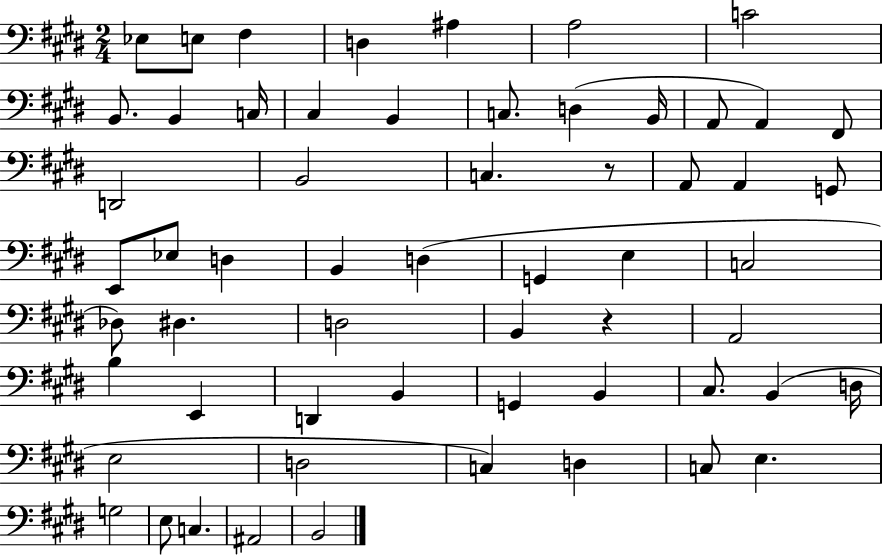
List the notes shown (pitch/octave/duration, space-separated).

Eb3/e E3/e F#3/q D3/q A#3/q A3/h C4/h B2/e. B2/q C3/s C#3/q B2/q C3/e. D3/q B2/s A2/e A2/q F#2/e D2/h B2/h C3/q. R/e A2/e A2/q G2/e E2/e Eb3/e D3/q B2/q D3/q G2/q E3/q C3/h Db3/e D#3/q. D3/h B2/q R/q A2/h B3/q E2/q D2/q B2/q G2/q B2/q C#3/e. B2/q D3/s E3/h D3/h C3/q D3/q C3/e E3/q. G3/h E3/e C3/q. A#2/h B2/h